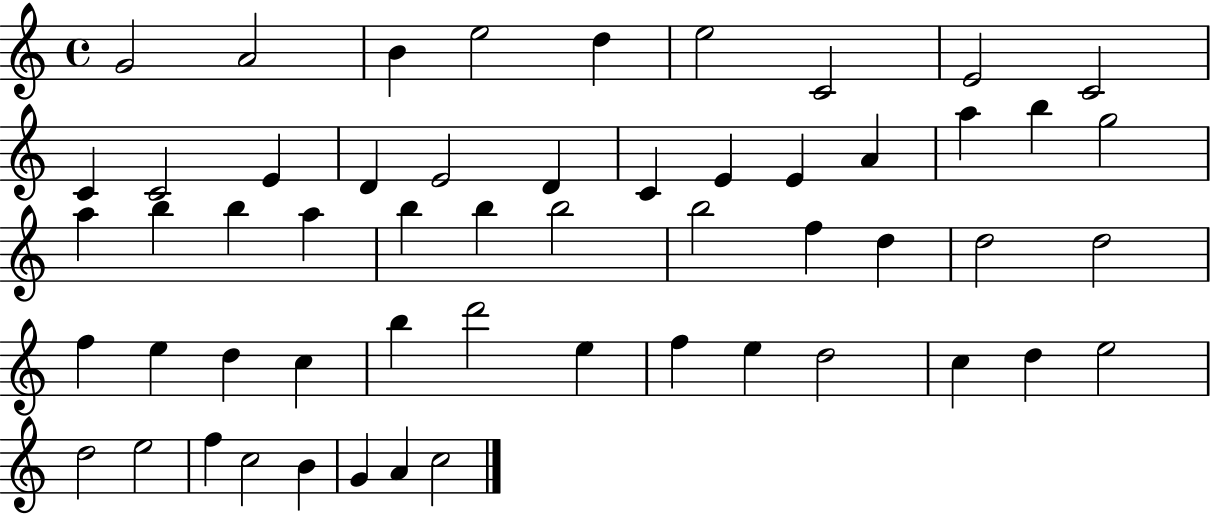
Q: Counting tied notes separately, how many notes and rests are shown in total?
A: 55